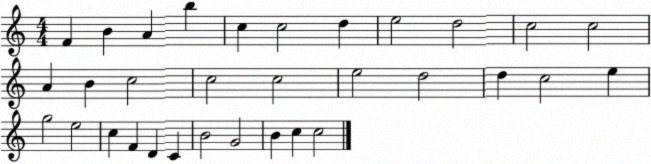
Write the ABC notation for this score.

X:1
T:
M:4/4
L:1/8
K:C
F2 B2 A2 b2 | c2 c4 d2 | e4 d4 | c4 c4 |
A2 B2 c4 | c4 c4 | e4 d4 | d2 c4 e2 |
g4 e4 | c2 F2 D2 C2 | B4 G4 | B2 c2 c4 |]